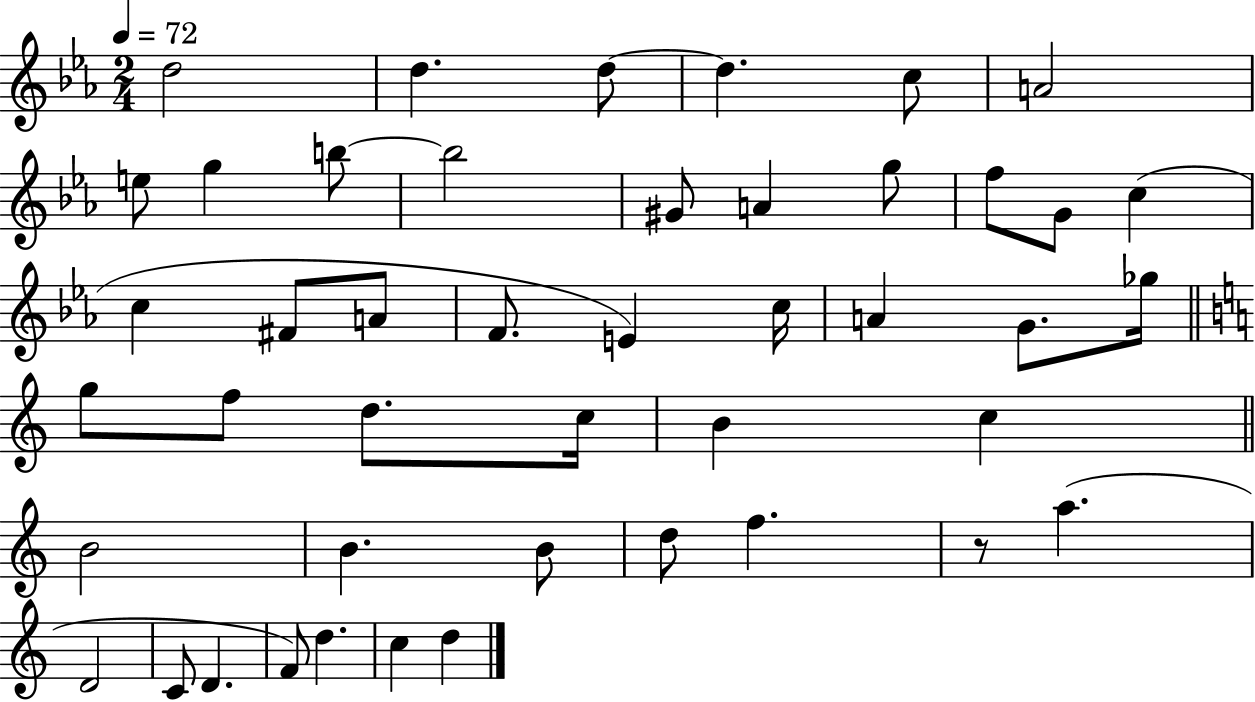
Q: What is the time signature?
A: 2/4